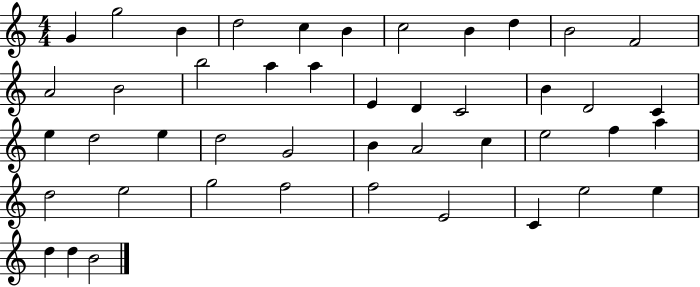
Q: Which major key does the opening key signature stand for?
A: C major